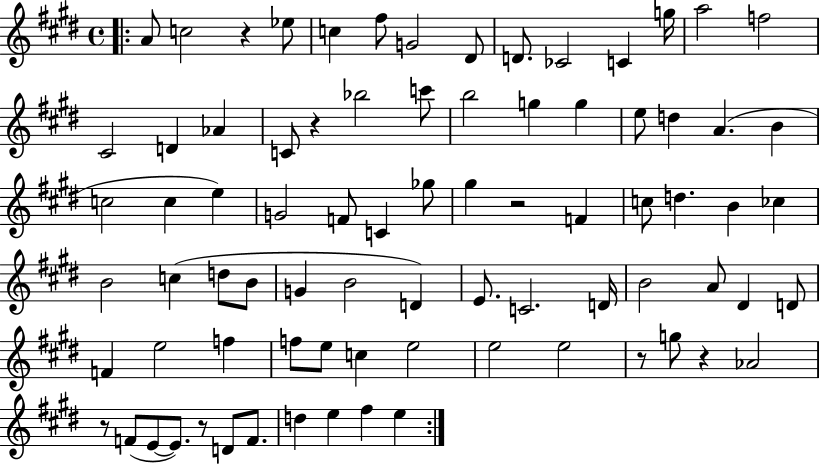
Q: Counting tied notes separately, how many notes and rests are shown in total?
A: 80